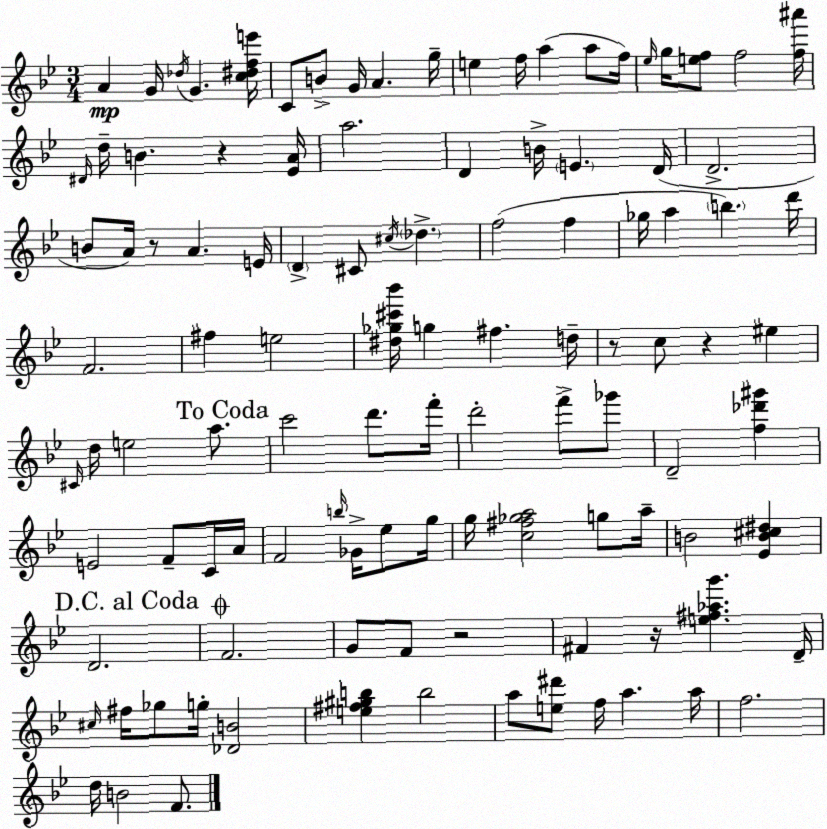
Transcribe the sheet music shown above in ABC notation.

X:1
T:
M:3/4
L:1/8
K:Gm
!mp!A2 G/2 {/_d/2} G3 [c^df=e']/2 | C !accent!=B G/2 A3 !tenuto!g/2 | =e2 f/2 (a2 a f/2) | {e/2} g/2 [=ef] f4 [f^a']/2 |
{^D/2} !tenuto!=d/2 =B3 z2 [EA]/2 | a6 | D2 !accent!=B/2 =E3 (D/2 | !accent!D6 |
=B A/2) z A3 =E/2 | !accent!D2 ^C {/^c/2} !accent!_d3 | (f4 f2 | _g/2 a2 =b3) d'/2 |
F6 | ^f2 =e4 | [^d_g^c'b']/2 =g2 ^f3 !tenuto!=d/2 | z c z2 ^e2 |
{^C/2} d/2 =e4 a3/2 "^To Coda"| c'4 d'3/2 .f'/2 | .d'4 !accent!f' _g' | !tenuto!D4 [f_d'^g']2 |
=E4 !tenuto!F C/2 A/2 | F4 {=b/2} !accent!_G/2 e =g/2 | g/2 [c^f_ga]4 =g !tenuto!a/2 | =B4 [E=B^c^d]2 |
D6 "^D.C. al Coda"| !coda!F6 | G F z4 | ^F2 z/2 [=e^f_ag']3 !tenuto!D/2 |
{^c/2} ^f/2 _g .=g/2 [_D=B]4 | [=e^f^g=b]2 =b4 | a [=e^d'] f/2 a3 a/2 | f6 |
d/2 =B4 F3/2 |]